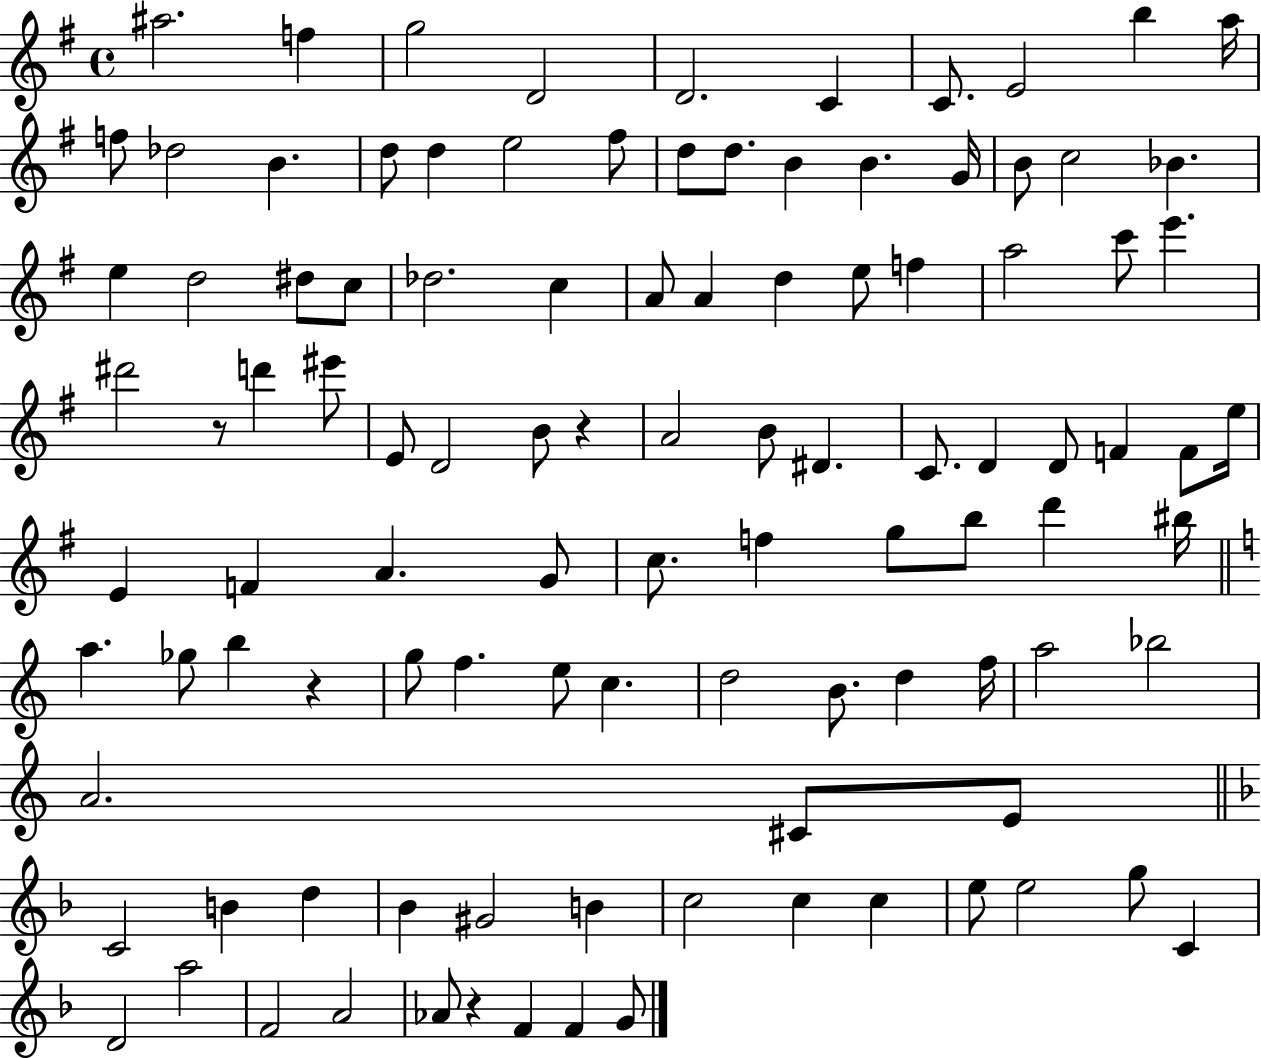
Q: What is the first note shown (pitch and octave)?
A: A#5